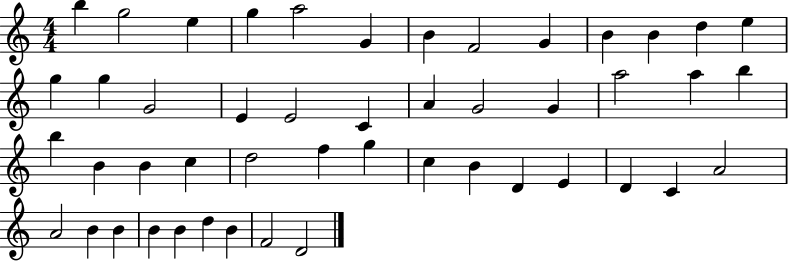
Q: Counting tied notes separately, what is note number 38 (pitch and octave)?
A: C4